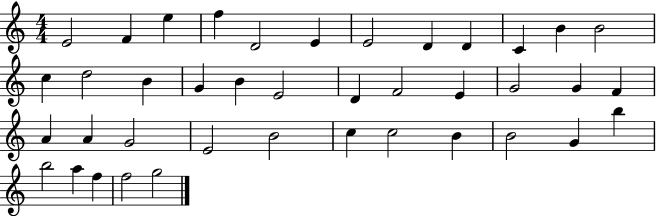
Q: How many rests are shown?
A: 0